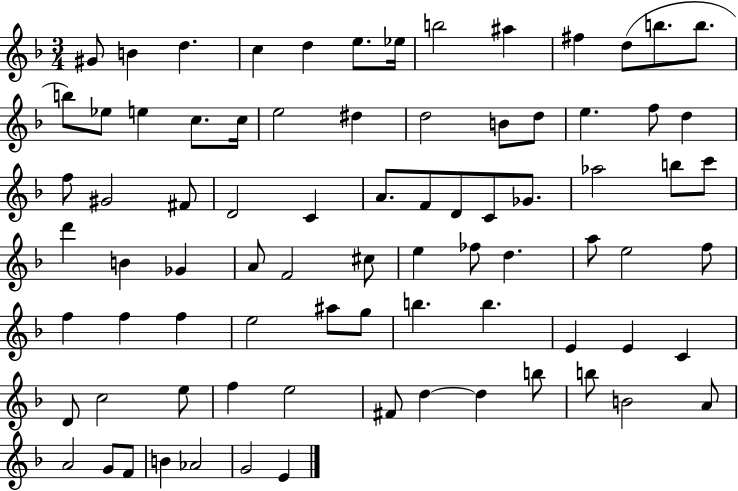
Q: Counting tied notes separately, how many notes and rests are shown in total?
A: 81